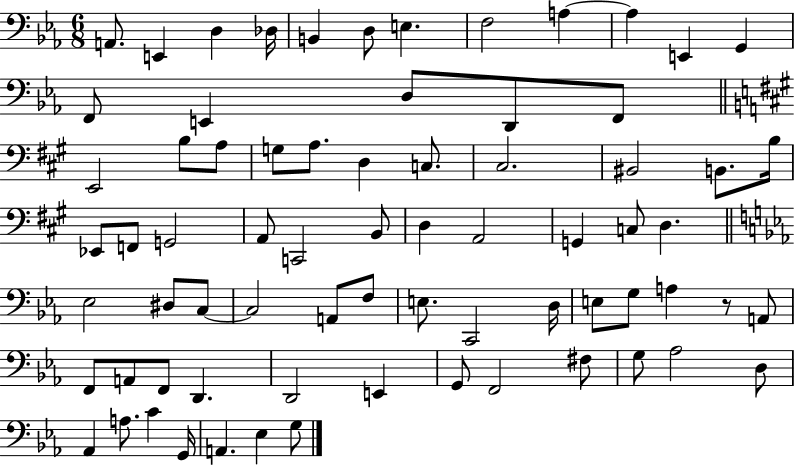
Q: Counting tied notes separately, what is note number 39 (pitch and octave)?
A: D3